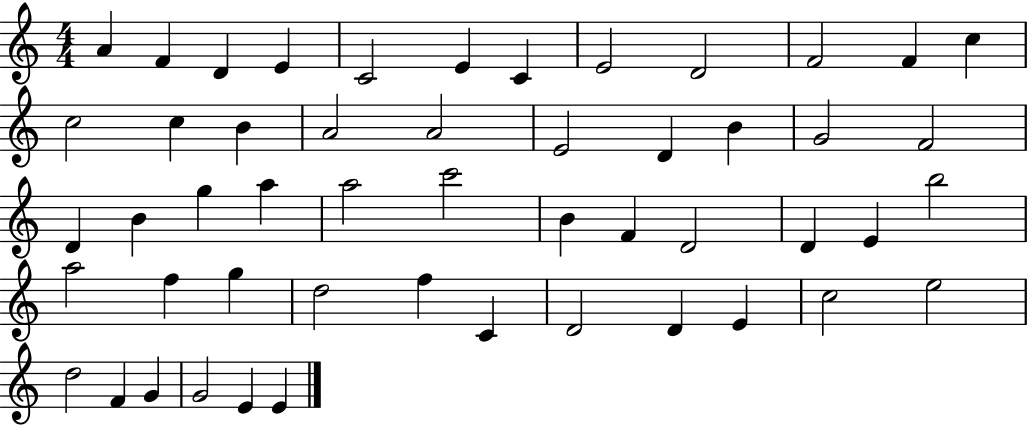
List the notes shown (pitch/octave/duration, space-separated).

A4/q F4/q D4/q E4/q C4/h E4/q C4/q E4/h D4/h F4/h F4/q C5/q C5/h C5/q B4/q A4/h A4/h E4/h D4/q B4/q G4/h F4/h D4/q B4/q G5/q A5/q A5/h C6/h B4/q F4/q D4/h D4/q E4/q B5/h A5/h F5/q G5/q D5/h F5/q C4/q D4/h D4/q E4/q C5/h E5/h D5/h F4/q G4/q G4/h E4/q E4/q